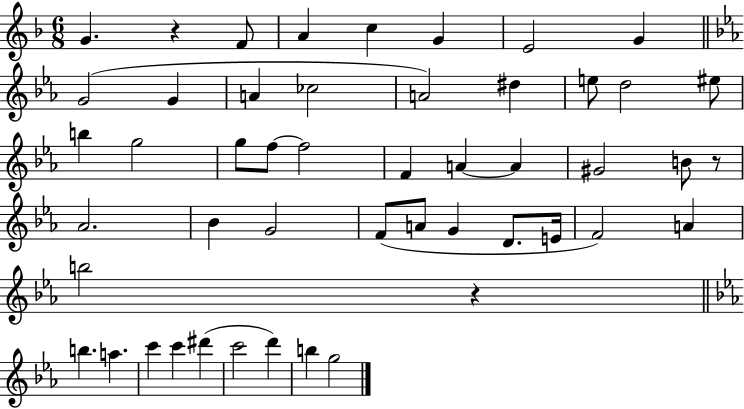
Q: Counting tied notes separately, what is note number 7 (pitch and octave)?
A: G4